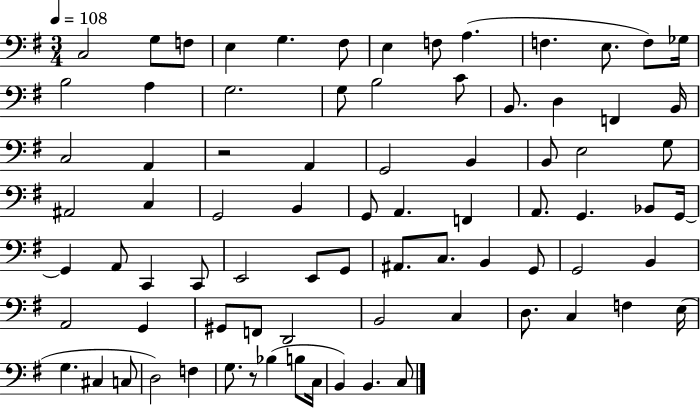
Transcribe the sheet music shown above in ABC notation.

X:1
T:
M:3/4
L:1/8
Q:1/4=108
K:G clef=bass
C,4 G, =F, | E,2 G,3 F, | E,2 =F, (A,3 | =F,3 E,3/2 =F,) _G,/2 |
B,4 A,2 | G,6 | G, B,4 C | B,,3/2 D,2 =F,,2 B,,/2 |
C,4 A,,2 | z4 A,,2 | G,,4 B,,2 | B,, E,4 G, |
^A,,4 C,2 | G,,4 B,,2 | G,, A,,3 =F,,2 | A,,3/2 G,,3 _B,, G,,/2- |
G,,2 A,, C,,2 C,, | E,,4 E,, G,, | ^A,,3/2 C,3/2 B,,2 G,, | G,,4 B,,2 |
A,,4 G,,2 | ^G,, =F,, D,,4 | B,,4 C,2 | D,3/2 C,2 =F,2 (E,/2 |
G,3 ^C,2 =C, | D,4) =F,2 | G,3/2 z (_B,2 =B, C,/2 | B,,2) B,,3 C, |]